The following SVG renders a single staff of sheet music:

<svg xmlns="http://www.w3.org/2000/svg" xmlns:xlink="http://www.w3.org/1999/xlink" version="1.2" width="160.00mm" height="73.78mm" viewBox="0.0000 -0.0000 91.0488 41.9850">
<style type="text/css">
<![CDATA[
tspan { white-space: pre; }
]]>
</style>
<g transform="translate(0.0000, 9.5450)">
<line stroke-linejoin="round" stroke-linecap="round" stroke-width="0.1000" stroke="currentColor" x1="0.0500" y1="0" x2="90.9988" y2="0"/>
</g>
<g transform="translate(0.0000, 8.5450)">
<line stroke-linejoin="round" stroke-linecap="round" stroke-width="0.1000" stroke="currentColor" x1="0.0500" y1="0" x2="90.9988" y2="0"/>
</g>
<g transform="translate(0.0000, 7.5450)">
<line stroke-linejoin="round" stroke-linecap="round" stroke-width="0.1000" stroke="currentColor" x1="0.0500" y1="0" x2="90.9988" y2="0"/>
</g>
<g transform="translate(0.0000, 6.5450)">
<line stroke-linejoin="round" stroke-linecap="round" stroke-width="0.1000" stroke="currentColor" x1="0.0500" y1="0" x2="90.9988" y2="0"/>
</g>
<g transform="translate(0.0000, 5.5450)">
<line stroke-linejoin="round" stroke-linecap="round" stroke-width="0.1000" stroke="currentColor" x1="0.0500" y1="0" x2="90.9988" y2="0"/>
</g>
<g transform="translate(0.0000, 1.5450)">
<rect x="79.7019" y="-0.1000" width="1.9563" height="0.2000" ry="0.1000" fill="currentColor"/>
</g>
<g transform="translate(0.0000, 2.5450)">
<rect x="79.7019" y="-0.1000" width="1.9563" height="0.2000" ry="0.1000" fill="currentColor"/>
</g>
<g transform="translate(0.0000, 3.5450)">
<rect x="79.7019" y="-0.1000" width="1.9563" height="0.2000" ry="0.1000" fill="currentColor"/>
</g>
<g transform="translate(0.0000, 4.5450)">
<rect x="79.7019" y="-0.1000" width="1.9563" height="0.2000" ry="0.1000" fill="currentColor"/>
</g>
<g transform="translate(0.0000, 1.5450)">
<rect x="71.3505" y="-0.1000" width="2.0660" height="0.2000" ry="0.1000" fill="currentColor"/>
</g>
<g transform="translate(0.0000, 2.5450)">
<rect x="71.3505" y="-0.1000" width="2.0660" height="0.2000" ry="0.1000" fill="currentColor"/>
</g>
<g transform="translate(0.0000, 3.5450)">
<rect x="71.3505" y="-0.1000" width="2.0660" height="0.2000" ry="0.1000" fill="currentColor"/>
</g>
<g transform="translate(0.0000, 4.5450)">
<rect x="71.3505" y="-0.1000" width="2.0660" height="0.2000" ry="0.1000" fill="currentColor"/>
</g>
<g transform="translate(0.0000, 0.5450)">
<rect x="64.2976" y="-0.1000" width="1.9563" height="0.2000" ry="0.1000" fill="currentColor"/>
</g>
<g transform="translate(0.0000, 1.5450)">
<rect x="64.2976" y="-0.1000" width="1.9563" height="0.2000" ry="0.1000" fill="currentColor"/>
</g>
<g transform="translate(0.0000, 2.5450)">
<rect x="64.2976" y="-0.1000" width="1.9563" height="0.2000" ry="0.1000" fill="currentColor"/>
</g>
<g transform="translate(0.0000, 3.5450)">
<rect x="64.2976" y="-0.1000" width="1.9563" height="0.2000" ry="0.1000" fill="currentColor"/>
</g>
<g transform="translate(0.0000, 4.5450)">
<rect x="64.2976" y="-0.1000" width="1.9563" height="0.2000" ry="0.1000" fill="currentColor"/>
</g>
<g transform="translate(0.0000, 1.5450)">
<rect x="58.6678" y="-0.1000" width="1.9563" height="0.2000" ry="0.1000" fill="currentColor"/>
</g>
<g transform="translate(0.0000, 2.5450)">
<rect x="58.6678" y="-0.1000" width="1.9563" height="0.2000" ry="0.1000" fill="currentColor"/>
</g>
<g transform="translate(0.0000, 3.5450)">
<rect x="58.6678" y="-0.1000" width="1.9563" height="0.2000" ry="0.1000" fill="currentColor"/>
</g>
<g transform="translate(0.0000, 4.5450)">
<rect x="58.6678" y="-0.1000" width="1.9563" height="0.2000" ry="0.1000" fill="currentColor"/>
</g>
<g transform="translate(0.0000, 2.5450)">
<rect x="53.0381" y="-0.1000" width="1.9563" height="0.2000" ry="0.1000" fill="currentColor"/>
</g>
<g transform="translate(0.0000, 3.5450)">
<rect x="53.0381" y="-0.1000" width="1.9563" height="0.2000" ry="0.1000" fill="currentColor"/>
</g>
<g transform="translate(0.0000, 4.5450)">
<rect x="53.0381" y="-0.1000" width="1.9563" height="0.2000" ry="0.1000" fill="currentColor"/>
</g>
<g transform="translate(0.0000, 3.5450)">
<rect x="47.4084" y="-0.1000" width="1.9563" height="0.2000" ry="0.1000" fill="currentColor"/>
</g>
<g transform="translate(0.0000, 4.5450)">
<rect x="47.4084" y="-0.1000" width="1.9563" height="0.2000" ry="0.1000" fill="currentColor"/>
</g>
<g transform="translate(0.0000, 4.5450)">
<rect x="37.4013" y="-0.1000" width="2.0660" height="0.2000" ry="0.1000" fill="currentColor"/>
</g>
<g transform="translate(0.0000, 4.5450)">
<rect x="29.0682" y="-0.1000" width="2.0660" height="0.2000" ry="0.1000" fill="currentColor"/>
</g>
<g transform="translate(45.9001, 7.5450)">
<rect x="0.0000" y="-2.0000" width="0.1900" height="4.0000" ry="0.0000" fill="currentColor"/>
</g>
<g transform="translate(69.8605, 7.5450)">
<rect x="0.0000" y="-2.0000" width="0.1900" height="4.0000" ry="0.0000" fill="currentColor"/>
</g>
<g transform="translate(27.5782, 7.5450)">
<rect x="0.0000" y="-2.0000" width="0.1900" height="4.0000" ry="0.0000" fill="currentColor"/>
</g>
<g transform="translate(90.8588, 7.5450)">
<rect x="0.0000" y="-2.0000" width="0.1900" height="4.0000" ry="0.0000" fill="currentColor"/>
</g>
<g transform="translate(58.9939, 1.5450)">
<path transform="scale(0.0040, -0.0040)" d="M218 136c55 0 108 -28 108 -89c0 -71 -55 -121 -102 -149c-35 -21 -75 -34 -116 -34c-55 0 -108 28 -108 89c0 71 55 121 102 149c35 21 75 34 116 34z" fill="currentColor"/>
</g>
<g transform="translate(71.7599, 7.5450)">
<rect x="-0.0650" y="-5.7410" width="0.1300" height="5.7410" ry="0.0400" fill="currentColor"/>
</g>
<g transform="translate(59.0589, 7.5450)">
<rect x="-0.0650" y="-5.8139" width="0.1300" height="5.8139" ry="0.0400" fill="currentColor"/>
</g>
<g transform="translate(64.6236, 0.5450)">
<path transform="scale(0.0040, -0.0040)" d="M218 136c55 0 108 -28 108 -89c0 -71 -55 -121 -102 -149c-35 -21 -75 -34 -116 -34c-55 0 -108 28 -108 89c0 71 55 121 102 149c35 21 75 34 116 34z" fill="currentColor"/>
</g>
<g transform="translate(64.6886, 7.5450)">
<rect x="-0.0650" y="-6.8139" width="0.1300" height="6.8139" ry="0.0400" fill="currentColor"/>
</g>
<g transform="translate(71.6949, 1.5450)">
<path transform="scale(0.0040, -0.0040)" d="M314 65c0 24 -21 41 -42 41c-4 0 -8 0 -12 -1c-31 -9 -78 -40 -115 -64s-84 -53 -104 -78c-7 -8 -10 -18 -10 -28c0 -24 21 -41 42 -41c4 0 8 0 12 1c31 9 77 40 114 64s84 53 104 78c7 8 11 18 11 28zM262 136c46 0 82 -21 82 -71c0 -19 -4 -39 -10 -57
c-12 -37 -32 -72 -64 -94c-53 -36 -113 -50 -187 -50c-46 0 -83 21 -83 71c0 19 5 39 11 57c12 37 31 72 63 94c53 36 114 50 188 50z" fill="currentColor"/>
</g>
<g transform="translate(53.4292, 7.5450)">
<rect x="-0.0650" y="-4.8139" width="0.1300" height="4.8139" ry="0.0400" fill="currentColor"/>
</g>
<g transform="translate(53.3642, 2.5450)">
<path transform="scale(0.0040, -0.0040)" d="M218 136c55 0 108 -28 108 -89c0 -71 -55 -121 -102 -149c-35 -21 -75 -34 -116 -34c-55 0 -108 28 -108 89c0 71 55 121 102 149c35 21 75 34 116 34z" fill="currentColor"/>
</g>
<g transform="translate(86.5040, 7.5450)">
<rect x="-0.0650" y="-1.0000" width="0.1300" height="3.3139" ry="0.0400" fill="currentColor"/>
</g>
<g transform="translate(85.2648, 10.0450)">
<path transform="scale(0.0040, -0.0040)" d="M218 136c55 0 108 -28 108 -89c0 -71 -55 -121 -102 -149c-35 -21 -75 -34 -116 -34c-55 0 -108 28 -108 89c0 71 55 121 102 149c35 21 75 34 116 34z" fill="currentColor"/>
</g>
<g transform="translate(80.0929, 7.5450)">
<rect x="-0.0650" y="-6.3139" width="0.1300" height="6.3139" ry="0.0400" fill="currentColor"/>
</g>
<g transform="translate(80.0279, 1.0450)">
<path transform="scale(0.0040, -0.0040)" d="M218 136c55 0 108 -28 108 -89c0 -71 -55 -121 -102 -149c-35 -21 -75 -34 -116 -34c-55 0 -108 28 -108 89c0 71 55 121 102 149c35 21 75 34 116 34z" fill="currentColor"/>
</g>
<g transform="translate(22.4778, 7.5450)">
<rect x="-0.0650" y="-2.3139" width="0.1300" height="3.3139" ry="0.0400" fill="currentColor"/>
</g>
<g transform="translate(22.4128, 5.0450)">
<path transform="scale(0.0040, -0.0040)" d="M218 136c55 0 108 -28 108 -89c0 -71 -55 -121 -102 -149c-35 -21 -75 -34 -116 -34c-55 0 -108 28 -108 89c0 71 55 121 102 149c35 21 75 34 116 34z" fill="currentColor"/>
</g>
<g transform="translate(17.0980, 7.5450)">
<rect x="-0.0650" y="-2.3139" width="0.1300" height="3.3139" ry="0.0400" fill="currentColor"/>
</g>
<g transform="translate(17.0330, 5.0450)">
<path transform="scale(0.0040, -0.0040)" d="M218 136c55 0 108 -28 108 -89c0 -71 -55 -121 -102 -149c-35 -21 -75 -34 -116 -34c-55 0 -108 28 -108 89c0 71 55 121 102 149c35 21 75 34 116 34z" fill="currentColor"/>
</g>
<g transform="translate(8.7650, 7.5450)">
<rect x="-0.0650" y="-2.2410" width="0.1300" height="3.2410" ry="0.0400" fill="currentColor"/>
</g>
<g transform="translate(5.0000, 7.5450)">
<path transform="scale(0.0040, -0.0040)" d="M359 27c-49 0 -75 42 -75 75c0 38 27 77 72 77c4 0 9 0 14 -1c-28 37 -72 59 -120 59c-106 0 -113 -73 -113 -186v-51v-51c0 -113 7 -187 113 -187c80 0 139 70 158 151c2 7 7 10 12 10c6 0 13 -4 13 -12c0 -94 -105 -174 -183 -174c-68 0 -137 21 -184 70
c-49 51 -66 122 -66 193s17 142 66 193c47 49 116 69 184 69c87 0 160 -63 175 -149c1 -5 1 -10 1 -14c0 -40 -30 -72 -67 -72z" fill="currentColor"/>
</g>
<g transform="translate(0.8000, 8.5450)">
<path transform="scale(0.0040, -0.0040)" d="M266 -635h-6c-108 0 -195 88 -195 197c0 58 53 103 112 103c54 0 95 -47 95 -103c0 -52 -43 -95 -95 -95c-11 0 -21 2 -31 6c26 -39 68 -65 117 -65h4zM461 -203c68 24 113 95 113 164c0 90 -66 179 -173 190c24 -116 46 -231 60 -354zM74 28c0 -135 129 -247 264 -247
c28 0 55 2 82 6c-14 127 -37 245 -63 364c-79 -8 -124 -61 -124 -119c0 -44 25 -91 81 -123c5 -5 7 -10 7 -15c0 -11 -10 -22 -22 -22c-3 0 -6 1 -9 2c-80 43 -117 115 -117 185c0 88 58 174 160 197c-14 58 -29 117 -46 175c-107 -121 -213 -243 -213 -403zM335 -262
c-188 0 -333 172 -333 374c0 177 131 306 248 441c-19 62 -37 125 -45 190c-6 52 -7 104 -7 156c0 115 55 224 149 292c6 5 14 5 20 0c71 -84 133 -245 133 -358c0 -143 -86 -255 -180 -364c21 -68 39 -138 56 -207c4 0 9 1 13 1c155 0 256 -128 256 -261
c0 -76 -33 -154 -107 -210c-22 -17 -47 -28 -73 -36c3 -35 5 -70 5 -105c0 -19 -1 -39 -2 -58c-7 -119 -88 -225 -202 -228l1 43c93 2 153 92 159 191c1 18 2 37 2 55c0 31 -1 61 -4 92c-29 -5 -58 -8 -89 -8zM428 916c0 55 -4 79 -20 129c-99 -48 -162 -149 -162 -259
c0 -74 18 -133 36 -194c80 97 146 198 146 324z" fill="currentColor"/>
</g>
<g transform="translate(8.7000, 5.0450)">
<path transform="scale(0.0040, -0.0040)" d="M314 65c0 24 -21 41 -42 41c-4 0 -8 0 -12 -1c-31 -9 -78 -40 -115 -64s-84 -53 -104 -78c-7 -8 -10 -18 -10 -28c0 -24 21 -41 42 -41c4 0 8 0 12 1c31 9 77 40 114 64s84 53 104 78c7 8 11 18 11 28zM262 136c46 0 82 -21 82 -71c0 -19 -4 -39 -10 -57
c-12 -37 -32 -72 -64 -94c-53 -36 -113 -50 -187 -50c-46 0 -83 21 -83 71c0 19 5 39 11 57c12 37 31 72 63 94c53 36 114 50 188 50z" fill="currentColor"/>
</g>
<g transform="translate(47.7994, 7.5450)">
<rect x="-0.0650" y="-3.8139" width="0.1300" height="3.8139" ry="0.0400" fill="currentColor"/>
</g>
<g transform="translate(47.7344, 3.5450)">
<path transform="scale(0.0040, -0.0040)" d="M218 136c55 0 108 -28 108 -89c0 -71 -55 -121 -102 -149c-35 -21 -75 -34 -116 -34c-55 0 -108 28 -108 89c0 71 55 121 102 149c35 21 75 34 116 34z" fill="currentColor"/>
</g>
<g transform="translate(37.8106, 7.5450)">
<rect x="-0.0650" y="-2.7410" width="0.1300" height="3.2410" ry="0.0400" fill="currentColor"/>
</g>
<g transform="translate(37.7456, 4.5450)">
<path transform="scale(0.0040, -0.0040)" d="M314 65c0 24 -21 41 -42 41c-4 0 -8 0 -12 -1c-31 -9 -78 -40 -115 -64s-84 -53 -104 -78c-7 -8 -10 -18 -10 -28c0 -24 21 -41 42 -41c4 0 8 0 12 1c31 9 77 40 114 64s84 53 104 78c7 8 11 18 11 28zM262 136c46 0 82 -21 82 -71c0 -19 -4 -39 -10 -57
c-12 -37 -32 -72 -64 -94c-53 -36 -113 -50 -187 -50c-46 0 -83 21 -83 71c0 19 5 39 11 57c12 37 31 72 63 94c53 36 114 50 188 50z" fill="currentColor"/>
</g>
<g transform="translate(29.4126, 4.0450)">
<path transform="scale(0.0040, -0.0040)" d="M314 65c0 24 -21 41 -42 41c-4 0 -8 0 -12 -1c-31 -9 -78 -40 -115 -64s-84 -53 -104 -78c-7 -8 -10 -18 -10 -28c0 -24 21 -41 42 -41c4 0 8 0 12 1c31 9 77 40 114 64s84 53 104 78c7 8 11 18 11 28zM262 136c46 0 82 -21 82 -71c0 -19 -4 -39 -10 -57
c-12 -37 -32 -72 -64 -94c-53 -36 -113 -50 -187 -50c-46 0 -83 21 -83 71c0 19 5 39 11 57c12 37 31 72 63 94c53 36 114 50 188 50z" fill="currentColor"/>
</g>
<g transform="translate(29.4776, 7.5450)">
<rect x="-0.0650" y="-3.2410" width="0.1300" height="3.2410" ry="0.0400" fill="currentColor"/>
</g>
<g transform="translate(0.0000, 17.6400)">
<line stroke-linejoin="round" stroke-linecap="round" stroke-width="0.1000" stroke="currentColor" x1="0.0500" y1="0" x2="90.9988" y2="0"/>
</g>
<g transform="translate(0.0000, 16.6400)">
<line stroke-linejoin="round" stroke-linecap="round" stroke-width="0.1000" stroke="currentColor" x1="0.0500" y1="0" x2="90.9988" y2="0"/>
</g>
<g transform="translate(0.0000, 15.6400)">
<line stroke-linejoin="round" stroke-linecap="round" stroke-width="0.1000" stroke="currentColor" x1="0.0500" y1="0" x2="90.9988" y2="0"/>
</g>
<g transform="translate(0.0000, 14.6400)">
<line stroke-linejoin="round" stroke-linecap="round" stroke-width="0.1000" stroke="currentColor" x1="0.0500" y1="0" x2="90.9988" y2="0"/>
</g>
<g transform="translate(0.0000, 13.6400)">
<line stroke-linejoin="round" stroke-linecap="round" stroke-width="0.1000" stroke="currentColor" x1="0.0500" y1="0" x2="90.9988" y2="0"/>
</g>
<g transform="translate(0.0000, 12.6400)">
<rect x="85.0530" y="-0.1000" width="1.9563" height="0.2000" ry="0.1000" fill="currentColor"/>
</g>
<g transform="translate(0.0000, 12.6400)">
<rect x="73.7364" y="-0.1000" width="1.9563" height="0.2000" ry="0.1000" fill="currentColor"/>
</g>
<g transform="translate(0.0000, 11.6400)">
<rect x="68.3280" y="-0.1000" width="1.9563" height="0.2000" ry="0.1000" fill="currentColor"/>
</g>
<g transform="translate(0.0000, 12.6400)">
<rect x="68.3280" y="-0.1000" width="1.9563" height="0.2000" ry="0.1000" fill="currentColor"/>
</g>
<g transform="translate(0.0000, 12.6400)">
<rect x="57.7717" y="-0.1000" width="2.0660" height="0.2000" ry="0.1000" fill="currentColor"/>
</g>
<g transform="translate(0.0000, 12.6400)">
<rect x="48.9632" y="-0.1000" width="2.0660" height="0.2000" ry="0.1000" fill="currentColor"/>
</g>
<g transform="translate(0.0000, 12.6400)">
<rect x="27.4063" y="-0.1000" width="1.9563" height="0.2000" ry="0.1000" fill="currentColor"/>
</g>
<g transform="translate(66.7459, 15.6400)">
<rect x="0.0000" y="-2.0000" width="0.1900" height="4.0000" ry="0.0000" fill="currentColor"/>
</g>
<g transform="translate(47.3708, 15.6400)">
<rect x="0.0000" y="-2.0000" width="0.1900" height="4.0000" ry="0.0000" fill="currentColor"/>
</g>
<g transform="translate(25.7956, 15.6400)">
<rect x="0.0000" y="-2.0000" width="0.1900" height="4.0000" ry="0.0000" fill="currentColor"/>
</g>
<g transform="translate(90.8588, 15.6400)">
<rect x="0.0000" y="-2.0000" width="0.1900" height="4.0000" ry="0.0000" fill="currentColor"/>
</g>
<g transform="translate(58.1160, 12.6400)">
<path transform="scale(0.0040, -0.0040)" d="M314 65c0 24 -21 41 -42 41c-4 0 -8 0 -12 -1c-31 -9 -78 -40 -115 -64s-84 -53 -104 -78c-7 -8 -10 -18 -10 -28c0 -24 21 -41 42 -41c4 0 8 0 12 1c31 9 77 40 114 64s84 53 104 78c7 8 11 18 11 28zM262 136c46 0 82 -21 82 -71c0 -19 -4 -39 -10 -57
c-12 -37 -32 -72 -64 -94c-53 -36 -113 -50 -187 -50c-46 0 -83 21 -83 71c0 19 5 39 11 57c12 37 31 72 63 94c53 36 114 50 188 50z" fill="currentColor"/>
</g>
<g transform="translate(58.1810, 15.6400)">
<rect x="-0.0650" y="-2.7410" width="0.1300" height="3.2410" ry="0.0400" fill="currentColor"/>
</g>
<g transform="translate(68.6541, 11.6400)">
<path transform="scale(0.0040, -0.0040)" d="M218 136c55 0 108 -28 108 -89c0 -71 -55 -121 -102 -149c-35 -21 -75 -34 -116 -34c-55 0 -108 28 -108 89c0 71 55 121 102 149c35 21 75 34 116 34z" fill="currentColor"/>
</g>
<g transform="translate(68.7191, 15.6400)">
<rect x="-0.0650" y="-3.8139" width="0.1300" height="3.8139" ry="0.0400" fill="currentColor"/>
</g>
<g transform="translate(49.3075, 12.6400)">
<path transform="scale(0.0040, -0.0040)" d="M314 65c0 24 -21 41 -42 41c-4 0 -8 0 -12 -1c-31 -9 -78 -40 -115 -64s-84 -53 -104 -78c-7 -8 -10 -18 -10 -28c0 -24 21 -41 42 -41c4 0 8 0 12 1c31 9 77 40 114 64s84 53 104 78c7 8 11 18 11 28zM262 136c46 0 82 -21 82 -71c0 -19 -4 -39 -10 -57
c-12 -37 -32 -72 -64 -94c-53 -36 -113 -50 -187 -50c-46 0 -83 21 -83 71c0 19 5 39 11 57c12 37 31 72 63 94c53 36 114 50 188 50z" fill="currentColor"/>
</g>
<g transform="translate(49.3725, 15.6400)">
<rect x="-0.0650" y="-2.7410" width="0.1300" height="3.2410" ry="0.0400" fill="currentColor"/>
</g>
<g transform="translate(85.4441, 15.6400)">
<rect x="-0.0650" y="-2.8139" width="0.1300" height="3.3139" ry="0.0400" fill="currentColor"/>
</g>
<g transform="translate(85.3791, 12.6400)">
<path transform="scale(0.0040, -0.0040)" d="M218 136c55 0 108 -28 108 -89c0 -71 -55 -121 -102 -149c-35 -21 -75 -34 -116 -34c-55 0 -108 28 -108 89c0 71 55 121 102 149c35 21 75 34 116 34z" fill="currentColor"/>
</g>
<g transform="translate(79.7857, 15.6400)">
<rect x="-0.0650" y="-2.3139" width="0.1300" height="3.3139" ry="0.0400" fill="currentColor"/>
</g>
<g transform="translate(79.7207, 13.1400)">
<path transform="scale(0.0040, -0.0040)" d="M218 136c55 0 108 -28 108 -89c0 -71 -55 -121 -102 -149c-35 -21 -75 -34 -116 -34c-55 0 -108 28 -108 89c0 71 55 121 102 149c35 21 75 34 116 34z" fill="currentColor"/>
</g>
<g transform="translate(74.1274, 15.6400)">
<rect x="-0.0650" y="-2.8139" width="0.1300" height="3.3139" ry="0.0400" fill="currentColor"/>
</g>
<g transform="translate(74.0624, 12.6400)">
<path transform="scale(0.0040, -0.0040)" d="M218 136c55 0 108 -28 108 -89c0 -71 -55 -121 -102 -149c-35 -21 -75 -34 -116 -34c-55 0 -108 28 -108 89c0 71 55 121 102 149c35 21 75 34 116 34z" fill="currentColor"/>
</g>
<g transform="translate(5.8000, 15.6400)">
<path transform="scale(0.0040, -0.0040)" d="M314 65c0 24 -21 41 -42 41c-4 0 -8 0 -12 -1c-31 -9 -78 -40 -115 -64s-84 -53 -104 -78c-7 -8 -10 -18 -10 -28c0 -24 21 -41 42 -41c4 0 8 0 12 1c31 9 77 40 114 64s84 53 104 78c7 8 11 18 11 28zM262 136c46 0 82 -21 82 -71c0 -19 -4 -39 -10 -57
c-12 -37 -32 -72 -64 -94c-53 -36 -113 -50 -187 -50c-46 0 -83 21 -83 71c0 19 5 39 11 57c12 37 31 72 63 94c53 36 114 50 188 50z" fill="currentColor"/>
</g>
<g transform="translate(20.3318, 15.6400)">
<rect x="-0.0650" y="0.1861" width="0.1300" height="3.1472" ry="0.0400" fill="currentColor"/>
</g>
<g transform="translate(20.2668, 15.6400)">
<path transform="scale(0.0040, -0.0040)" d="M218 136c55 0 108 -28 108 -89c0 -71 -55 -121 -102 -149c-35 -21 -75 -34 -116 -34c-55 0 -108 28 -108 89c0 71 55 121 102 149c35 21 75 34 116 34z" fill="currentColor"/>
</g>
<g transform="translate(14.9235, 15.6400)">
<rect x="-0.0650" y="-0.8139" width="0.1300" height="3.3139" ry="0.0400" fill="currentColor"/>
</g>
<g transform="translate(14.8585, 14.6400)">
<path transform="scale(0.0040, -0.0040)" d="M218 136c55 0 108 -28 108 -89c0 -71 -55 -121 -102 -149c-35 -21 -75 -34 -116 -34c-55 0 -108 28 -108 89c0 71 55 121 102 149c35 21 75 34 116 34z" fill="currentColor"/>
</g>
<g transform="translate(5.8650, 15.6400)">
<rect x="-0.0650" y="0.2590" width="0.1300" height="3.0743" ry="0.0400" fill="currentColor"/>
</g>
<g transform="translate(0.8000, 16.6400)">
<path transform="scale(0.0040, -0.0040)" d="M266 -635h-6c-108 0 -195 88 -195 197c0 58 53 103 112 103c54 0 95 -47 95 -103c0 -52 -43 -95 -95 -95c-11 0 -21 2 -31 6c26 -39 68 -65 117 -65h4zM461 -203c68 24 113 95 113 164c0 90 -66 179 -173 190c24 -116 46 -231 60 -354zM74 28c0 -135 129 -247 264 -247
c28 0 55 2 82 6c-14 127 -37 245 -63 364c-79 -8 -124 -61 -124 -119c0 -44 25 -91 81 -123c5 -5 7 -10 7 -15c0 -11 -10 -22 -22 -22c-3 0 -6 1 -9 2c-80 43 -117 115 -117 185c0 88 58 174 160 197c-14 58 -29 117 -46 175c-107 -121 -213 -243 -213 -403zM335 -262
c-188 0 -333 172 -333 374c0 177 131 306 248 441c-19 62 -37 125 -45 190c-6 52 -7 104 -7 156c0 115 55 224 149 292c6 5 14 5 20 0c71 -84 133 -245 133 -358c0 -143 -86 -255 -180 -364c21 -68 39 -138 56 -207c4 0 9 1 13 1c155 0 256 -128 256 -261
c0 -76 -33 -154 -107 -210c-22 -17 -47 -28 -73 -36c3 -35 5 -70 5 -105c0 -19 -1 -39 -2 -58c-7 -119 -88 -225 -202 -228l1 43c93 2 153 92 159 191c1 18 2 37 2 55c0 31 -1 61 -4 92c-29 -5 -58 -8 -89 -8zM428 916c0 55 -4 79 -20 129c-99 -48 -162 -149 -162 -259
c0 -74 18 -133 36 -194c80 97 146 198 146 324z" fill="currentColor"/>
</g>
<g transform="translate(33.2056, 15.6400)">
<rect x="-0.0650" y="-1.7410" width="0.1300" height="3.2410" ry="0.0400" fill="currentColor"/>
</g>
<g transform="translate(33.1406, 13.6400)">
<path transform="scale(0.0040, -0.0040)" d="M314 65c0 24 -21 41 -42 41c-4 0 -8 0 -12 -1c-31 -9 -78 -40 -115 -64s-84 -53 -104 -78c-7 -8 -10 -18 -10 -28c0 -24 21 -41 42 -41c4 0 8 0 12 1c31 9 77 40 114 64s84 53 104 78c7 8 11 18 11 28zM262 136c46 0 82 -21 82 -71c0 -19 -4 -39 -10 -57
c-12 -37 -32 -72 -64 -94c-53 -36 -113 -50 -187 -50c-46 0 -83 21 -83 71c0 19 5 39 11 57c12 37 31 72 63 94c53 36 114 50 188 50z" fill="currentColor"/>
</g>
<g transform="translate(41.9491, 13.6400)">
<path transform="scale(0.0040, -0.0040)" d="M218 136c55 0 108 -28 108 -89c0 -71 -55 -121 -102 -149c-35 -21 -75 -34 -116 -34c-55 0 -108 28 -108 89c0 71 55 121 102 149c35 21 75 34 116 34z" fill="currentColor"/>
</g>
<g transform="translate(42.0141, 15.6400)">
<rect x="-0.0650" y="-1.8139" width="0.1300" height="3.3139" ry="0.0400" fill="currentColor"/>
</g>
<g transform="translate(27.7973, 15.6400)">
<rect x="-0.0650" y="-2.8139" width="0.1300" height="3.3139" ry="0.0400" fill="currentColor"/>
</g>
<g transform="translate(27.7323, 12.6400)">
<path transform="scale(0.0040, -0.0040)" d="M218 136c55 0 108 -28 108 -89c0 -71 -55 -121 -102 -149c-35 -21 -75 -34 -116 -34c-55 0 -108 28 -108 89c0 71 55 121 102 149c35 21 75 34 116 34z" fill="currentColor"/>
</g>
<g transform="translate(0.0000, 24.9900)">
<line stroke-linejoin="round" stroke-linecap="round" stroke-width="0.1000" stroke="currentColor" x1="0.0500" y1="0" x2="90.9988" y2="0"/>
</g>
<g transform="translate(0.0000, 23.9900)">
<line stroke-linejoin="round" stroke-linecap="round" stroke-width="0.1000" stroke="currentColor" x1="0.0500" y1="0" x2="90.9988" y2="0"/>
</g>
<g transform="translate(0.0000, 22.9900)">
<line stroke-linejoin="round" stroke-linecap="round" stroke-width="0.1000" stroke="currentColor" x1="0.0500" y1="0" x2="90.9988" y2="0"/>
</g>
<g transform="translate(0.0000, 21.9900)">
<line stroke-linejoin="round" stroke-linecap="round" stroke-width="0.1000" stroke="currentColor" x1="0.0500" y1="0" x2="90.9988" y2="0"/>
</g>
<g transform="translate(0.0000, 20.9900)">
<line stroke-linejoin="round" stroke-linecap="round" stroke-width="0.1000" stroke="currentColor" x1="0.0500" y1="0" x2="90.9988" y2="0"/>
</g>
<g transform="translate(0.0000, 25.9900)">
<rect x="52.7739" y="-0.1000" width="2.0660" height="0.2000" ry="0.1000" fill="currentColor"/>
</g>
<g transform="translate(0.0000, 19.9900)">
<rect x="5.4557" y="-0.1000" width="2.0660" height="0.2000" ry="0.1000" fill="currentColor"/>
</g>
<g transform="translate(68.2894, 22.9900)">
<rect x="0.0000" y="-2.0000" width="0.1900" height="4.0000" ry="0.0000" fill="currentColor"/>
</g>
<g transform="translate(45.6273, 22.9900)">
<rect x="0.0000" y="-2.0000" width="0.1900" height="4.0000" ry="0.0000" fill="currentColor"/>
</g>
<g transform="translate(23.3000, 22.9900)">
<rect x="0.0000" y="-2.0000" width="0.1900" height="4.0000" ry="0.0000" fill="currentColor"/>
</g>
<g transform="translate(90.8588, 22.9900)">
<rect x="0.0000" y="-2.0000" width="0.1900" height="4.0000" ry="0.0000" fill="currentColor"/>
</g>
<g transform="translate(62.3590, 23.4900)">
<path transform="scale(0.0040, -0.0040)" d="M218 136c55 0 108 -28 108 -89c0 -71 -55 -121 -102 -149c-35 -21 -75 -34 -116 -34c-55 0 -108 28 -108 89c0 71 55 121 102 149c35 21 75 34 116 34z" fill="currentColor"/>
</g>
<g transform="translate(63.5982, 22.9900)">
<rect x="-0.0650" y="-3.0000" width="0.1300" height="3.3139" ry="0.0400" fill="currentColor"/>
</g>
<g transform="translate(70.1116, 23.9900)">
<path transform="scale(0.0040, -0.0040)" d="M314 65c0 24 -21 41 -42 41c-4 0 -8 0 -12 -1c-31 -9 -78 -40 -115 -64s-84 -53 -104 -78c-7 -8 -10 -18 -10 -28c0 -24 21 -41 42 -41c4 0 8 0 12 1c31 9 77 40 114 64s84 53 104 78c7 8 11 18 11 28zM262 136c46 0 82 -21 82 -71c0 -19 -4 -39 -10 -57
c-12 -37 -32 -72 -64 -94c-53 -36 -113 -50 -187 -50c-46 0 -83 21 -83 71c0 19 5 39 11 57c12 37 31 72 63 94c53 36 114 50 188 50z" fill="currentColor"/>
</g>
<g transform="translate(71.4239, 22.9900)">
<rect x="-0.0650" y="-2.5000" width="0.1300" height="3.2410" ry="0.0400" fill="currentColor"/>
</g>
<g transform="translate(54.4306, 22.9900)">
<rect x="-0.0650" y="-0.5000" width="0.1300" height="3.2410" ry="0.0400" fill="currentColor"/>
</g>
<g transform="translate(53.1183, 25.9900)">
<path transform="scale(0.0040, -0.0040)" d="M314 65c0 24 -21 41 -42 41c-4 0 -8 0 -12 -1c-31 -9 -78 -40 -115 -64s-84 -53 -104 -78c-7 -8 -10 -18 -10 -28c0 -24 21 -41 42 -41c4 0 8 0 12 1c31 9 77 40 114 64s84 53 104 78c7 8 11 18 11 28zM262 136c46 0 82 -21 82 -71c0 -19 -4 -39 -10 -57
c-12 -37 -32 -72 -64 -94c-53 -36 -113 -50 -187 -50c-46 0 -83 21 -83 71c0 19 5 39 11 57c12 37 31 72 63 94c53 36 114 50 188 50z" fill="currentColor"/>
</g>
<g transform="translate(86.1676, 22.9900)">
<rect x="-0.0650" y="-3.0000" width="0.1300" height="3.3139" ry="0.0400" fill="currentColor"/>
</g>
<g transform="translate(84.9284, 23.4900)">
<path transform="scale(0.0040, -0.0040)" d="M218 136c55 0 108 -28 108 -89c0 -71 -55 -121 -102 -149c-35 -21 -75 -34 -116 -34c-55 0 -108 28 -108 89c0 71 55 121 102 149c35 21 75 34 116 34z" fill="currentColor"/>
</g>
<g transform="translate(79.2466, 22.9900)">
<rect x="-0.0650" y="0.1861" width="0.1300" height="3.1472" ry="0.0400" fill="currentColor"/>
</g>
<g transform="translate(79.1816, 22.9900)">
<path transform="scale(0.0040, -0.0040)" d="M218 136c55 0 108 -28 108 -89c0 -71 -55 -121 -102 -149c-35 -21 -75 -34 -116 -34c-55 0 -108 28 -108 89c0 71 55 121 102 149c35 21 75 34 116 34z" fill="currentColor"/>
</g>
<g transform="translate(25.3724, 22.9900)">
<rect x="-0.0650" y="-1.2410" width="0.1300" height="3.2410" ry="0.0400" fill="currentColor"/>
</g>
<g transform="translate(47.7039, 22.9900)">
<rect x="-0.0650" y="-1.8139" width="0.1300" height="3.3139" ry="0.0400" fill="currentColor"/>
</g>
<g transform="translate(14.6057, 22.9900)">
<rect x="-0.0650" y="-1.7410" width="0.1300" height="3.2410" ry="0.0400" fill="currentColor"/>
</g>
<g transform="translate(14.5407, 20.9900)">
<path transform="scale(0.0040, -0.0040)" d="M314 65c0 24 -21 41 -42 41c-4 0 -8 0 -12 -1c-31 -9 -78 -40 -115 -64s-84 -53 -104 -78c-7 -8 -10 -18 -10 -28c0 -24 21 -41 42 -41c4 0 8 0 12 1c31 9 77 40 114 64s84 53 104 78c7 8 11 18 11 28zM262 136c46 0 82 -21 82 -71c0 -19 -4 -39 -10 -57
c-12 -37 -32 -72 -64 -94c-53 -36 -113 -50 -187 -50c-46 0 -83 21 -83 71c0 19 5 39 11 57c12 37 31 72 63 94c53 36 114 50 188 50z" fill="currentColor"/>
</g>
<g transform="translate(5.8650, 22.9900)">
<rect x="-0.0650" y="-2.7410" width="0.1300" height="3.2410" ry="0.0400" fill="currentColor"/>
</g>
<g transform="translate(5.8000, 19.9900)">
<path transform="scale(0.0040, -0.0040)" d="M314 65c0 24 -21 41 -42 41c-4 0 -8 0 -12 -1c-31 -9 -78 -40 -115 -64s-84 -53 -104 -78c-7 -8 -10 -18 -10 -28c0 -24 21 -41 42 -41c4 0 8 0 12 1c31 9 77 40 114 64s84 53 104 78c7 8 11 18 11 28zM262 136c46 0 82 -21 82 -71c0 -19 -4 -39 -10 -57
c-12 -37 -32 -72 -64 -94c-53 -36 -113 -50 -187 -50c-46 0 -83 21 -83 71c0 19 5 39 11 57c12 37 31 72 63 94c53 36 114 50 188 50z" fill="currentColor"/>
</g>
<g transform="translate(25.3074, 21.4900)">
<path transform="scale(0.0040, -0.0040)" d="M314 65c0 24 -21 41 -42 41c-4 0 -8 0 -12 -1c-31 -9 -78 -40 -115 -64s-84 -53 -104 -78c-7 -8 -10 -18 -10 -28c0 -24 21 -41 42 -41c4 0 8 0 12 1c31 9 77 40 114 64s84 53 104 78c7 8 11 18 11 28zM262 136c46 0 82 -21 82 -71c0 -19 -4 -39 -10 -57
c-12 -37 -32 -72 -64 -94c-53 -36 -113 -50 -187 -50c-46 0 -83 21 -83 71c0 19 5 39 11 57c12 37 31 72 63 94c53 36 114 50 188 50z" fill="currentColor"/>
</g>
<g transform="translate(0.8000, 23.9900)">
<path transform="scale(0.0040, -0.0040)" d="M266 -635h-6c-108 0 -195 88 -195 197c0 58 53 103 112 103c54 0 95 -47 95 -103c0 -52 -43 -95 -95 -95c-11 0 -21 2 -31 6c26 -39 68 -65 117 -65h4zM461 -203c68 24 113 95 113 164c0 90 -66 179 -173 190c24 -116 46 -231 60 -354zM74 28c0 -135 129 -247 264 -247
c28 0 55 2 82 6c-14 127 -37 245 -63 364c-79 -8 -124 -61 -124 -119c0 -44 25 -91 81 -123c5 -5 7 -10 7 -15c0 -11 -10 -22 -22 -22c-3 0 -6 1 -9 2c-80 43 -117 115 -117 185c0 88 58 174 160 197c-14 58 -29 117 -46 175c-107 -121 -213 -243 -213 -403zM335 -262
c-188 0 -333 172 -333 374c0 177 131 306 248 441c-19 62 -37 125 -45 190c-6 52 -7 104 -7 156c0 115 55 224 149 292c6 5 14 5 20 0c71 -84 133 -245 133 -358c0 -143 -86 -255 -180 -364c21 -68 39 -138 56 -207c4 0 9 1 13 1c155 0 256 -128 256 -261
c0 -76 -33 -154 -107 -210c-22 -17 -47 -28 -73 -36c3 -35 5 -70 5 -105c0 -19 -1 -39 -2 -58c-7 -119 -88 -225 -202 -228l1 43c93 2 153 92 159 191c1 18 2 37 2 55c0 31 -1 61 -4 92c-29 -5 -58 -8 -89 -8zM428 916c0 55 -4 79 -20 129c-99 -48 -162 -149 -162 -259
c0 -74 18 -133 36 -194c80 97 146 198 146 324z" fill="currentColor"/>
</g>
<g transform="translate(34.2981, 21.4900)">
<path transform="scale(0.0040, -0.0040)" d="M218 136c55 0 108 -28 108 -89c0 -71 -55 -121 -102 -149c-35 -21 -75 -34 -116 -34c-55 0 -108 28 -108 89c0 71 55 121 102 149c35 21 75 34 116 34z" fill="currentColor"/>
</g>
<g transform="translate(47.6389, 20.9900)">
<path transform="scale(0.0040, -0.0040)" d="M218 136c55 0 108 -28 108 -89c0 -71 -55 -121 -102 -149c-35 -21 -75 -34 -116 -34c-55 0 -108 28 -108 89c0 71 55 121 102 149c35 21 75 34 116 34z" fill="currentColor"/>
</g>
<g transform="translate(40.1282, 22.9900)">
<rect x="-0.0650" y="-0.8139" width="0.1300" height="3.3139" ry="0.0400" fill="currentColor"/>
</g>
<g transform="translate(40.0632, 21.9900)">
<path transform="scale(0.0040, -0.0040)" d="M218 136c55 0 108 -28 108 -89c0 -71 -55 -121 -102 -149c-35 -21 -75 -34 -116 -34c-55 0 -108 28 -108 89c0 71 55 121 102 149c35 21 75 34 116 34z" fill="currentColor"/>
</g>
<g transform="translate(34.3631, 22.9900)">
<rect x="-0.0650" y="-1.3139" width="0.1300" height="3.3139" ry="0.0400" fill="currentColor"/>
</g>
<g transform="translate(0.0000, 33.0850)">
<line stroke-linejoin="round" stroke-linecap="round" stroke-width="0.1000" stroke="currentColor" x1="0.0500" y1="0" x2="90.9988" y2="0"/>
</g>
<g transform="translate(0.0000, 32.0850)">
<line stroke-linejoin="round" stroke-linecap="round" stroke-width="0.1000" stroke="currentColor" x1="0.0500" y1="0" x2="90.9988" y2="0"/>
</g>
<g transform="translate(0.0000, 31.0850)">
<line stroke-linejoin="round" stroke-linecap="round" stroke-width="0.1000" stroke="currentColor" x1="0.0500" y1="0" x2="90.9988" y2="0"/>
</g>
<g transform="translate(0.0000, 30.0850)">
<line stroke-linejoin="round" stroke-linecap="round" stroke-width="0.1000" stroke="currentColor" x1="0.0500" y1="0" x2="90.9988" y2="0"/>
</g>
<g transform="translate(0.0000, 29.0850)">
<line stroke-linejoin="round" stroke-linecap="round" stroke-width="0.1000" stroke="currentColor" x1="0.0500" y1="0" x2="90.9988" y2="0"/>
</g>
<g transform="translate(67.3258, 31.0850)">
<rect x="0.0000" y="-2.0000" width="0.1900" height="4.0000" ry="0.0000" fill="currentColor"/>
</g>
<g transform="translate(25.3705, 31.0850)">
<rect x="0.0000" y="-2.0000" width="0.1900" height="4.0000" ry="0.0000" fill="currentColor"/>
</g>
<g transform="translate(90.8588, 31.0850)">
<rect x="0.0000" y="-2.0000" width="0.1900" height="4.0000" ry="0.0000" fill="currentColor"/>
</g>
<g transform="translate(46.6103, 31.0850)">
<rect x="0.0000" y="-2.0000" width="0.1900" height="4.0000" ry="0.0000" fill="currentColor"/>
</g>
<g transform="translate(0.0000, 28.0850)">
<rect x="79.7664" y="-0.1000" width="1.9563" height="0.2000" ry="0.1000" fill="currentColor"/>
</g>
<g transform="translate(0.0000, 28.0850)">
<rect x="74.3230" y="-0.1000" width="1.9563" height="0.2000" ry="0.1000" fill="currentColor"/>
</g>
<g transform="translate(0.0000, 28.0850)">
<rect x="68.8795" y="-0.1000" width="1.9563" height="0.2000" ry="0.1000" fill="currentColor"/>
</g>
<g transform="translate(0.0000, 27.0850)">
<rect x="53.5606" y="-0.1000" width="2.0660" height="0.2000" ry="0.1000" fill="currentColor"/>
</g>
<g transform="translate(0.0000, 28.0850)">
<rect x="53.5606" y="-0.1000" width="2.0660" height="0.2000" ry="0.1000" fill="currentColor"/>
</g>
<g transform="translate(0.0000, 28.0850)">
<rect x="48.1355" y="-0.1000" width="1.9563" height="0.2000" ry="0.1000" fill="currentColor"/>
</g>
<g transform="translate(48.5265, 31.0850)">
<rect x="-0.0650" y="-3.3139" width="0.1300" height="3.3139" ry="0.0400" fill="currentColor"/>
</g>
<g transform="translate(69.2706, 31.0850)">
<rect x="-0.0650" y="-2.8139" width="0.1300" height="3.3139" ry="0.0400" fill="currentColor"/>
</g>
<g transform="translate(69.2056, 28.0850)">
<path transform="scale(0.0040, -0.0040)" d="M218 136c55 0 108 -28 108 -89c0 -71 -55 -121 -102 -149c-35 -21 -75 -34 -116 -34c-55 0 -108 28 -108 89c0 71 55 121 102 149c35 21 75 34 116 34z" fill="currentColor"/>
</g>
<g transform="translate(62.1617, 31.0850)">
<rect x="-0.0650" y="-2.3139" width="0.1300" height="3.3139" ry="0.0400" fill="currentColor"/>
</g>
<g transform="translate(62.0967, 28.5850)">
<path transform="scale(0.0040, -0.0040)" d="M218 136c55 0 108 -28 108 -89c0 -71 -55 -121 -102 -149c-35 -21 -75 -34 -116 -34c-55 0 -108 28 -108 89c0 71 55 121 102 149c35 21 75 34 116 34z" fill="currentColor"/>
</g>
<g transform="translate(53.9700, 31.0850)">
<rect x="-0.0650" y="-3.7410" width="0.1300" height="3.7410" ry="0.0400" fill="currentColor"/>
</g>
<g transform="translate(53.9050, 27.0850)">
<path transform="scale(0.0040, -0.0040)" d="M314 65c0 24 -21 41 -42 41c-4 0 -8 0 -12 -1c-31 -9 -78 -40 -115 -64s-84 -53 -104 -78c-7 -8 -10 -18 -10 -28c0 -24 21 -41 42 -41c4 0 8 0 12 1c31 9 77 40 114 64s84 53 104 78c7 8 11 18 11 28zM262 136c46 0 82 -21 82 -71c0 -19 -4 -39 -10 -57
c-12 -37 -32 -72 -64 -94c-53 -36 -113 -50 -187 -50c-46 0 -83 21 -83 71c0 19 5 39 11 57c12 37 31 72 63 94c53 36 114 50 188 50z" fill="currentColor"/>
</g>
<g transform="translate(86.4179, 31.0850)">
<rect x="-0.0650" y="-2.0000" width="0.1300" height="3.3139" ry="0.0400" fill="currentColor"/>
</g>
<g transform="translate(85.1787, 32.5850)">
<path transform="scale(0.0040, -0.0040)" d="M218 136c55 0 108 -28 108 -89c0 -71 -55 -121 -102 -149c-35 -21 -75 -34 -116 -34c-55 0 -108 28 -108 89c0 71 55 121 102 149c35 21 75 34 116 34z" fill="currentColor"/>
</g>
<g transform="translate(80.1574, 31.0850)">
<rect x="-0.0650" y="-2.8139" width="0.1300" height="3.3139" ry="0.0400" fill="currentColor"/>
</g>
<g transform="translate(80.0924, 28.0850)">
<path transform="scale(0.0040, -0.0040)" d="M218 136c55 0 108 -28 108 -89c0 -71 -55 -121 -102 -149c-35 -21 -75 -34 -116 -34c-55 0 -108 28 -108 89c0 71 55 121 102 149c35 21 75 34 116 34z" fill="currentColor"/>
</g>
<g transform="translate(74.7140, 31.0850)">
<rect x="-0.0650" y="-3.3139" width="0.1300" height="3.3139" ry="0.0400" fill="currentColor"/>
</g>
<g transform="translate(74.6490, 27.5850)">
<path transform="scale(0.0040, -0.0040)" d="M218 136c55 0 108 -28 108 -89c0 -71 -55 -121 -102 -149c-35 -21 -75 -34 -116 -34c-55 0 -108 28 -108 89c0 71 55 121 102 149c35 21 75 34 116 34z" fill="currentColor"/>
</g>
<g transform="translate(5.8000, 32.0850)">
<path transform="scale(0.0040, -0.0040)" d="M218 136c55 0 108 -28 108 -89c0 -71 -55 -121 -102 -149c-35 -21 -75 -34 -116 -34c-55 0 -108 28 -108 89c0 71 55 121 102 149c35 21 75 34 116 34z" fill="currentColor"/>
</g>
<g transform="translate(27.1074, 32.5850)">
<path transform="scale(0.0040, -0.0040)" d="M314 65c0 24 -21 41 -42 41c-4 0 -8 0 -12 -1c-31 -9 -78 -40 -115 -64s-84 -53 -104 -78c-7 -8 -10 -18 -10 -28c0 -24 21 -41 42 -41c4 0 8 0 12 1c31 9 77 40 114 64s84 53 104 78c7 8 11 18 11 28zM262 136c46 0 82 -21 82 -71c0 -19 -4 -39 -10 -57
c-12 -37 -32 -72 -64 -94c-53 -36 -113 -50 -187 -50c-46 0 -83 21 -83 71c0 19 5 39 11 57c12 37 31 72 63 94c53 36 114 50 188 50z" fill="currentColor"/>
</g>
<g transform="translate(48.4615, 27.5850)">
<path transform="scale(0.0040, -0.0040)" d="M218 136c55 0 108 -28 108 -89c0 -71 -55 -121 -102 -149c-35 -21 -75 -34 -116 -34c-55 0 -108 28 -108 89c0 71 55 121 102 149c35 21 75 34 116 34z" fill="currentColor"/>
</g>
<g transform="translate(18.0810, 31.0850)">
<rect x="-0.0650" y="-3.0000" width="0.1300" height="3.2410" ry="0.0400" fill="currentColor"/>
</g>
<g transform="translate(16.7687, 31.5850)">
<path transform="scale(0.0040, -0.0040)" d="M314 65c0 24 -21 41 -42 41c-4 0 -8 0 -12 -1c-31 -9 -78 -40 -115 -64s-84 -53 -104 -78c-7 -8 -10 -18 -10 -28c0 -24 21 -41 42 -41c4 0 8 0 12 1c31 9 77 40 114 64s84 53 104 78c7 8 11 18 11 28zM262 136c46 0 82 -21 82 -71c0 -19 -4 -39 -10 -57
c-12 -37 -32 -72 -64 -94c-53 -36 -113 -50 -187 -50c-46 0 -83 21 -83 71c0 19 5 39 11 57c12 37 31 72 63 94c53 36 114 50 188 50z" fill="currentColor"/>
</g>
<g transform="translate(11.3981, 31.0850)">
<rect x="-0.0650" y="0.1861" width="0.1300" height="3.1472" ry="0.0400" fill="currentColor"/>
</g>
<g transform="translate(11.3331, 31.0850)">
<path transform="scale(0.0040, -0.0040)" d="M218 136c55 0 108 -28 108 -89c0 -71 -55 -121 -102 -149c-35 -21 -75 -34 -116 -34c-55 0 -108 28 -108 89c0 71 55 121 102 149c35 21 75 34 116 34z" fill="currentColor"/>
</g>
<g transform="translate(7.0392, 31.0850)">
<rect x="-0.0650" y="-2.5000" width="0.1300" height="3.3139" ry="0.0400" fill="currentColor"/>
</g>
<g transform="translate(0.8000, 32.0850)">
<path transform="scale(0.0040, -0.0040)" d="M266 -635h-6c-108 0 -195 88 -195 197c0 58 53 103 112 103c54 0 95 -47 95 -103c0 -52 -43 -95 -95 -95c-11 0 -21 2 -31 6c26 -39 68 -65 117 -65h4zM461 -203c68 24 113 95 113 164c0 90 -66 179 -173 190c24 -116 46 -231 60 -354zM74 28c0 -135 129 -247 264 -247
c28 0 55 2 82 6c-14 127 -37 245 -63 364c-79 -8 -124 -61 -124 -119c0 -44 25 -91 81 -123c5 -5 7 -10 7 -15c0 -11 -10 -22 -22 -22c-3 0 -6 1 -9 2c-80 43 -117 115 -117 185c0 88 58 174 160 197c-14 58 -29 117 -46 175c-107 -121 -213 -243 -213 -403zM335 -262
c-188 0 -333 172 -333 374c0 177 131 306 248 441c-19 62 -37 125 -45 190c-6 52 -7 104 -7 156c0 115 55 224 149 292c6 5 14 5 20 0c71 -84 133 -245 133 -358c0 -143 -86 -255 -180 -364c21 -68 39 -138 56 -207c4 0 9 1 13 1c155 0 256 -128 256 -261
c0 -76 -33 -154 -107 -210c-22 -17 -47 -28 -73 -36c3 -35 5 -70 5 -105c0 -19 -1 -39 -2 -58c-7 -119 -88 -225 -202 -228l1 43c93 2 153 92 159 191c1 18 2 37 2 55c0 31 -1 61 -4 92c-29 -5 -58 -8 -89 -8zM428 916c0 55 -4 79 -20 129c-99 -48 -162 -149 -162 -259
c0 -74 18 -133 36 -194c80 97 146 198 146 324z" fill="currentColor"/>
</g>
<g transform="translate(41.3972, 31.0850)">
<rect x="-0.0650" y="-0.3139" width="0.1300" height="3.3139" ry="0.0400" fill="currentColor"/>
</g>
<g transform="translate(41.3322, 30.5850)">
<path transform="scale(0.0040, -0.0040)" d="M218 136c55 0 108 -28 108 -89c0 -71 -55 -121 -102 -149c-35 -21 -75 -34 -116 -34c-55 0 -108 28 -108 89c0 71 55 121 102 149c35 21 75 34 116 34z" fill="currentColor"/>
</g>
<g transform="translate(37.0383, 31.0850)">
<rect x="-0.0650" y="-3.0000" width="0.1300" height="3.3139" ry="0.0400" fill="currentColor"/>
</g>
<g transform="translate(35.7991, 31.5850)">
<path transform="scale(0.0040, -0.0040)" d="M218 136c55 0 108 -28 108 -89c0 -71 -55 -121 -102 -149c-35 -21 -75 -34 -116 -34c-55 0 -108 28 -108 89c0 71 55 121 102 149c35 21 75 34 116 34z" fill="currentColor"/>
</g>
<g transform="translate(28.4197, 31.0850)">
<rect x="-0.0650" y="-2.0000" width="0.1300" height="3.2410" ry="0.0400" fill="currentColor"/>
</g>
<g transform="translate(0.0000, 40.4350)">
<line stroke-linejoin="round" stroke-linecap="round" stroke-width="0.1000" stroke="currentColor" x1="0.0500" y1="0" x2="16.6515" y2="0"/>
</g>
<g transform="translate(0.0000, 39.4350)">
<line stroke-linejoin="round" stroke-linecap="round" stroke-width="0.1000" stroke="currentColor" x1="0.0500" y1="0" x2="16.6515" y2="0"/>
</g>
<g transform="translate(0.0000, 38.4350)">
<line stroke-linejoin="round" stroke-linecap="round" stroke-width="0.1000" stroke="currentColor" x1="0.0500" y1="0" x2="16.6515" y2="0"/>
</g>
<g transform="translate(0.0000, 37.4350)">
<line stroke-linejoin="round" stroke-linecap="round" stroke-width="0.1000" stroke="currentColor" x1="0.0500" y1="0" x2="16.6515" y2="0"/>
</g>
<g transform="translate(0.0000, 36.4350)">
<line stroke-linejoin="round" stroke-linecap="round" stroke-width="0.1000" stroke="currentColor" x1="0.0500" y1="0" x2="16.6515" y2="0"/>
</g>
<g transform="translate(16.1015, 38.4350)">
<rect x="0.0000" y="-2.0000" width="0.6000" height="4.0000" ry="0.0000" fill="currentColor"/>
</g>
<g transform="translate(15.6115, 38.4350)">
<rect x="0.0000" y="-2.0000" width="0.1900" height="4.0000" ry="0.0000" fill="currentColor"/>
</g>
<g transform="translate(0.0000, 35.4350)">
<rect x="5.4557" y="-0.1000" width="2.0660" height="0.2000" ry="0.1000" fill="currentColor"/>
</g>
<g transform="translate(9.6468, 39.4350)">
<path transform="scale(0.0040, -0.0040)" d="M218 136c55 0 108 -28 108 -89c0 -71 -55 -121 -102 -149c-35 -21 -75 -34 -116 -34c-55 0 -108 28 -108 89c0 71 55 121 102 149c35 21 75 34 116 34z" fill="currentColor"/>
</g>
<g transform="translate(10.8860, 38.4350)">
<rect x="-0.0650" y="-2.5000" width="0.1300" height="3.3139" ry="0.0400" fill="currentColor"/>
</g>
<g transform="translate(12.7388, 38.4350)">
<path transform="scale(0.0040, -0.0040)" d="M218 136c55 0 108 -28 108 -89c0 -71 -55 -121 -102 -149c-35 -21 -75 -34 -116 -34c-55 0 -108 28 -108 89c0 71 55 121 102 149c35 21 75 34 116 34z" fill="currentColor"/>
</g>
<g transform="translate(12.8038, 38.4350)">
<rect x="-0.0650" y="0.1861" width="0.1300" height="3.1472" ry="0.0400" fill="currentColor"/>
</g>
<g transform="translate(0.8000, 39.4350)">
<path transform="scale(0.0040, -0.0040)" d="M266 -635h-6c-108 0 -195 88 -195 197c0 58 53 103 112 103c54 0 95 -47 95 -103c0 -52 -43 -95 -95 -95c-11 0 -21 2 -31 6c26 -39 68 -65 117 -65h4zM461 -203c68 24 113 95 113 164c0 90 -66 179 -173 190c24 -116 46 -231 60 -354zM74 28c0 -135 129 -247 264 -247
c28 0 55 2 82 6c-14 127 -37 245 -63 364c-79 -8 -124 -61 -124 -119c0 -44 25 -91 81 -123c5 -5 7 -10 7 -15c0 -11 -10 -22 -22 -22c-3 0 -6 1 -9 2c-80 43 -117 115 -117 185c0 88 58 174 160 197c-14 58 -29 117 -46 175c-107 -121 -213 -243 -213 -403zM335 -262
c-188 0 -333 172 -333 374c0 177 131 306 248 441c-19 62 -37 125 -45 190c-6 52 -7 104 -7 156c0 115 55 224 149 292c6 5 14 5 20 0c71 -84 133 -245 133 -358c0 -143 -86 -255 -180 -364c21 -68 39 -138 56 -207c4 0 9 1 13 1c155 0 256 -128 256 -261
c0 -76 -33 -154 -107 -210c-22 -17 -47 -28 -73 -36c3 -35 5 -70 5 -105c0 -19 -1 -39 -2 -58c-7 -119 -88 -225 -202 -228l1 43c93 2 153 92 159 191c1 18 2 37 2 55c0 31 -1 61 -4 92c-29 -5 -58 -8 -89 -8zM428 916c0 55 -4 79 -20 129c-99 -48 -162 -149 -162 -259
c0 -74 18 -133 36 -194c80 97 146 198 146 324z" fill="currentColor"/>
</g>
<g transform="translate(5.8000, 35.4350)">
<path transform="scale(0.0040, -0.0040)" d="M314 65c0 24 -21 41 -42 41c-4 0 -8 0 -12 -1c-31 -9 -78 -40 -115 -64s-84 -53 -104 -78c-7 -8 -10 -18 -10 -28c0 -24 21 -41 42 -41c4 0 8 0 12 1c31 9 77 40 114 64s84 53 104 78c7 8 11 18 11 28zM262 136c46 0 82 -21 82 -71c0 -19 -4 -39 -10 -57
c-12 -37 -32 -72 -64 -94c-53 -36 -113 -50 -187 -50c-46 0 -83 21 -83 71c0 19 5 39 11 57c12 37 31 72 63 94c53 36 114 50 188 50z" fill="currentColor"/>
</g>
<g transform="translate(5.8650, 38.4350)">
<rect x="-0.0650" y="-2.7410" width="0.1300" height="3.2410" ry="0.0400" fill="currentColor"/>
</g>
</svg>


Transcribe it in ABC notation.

X:1
T:
M:C
L:1/8
K:C
g4 g2 g2 | b4 a4 | c'2 e'2 g'2 b'2 | g'4 a'2 D2 |
B4 d2 B2 | a2 f4 f2 | a4 a4 | c'2 a2 g2 a2 |
a4 f4 | e4 e2 d2 | f2 C4 A2 | G4 B2 A2 |
G2 B2 A4 | F4 A2 c2 | b2 c'4 g2 | a2 b2 a2 F2 |
a4 G2 B2 |]